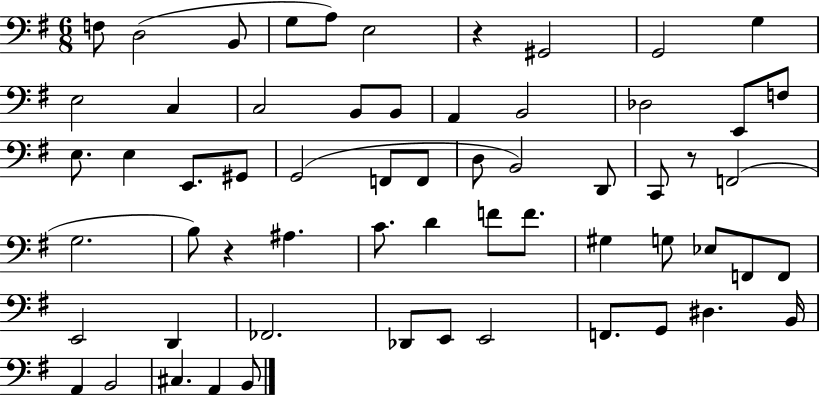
{
  \clef bass
  \numericTimeSignature
  \time 6/8
  \key g \major
  f8 d2( b,8 | g8 a8) e2 | r4 gis,2 | g,2 g4 | \break e2 c4 | c2 b,8 b,8 | a,4 b,2 | des2 e,8 f8 | \break e8. e4 e,8. gis,8 | g,2( f,8 f,8 | d8 b,2) d,8 | c,8 r8 f,2( | \break g2. | b8) r4 ais4. | c'8. d'4 f'8 f'8. | gis4 g8 ees8 f,8 f,8 | \break e,2 d,4 | fes,2. | des,8 e,8 e,2 | f,8. g,8 dis4. b,16 | \break a,4 b,2 | cis4. a,4 b,8 | \bar "|."
}